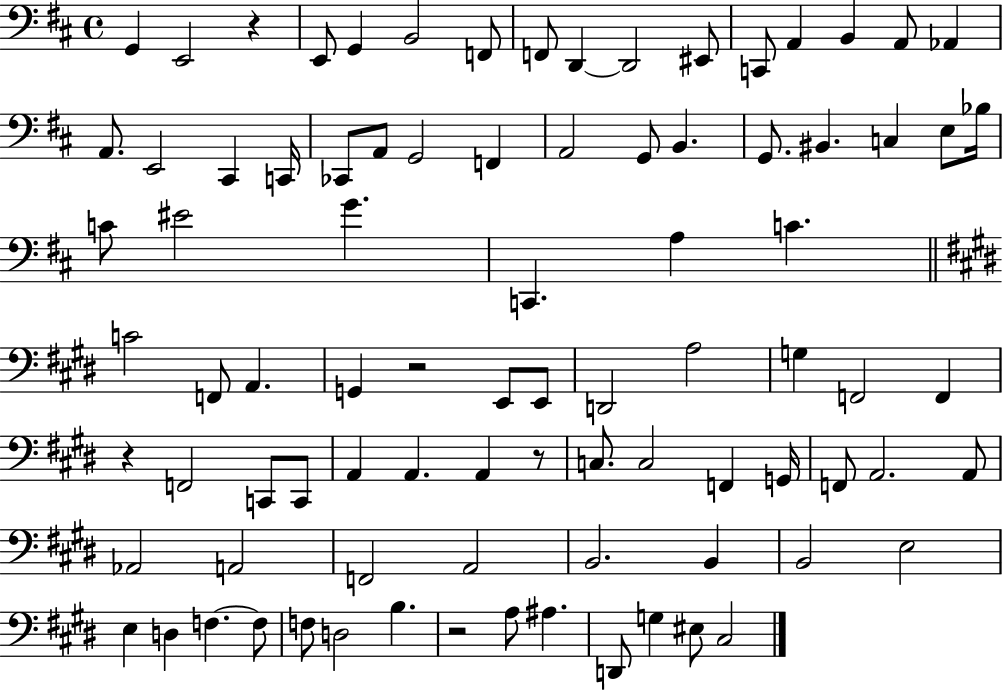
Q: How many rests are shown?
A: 5